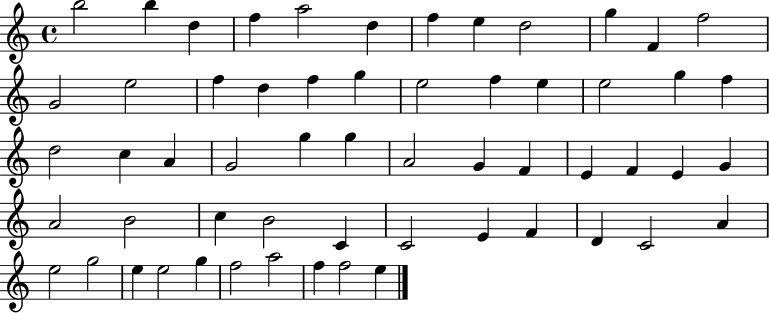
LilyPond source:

{
  \clef treble
  \time 4/4
  \defaultTimeSignature
  \key c \major
  b''2 b''4 d''4 | f''4 a''2 d''4 | f''4 e''4 d''2 | g''4 f'4 f''2 | \break g'2 e''2 | f''4 d''4 f''4 g''4 | e''2 f''4 e''4 | e''2 g''4 f''4 | \break d''2 c''4 a'4 | g'2 g''4 g''4 | a'2 g'4 f'4 | e'4 f'4 e'4 g'4 | \break a'2 b'2 | c''4 b'2 c'4 | c'2 e'4 f'4 | d'4 c'2 a'4 | \break e''2 g''2 | e''4 e''2 g''4 | f''2 a''2 | f''4 f''2 e''4 | \break \bar "|."
}